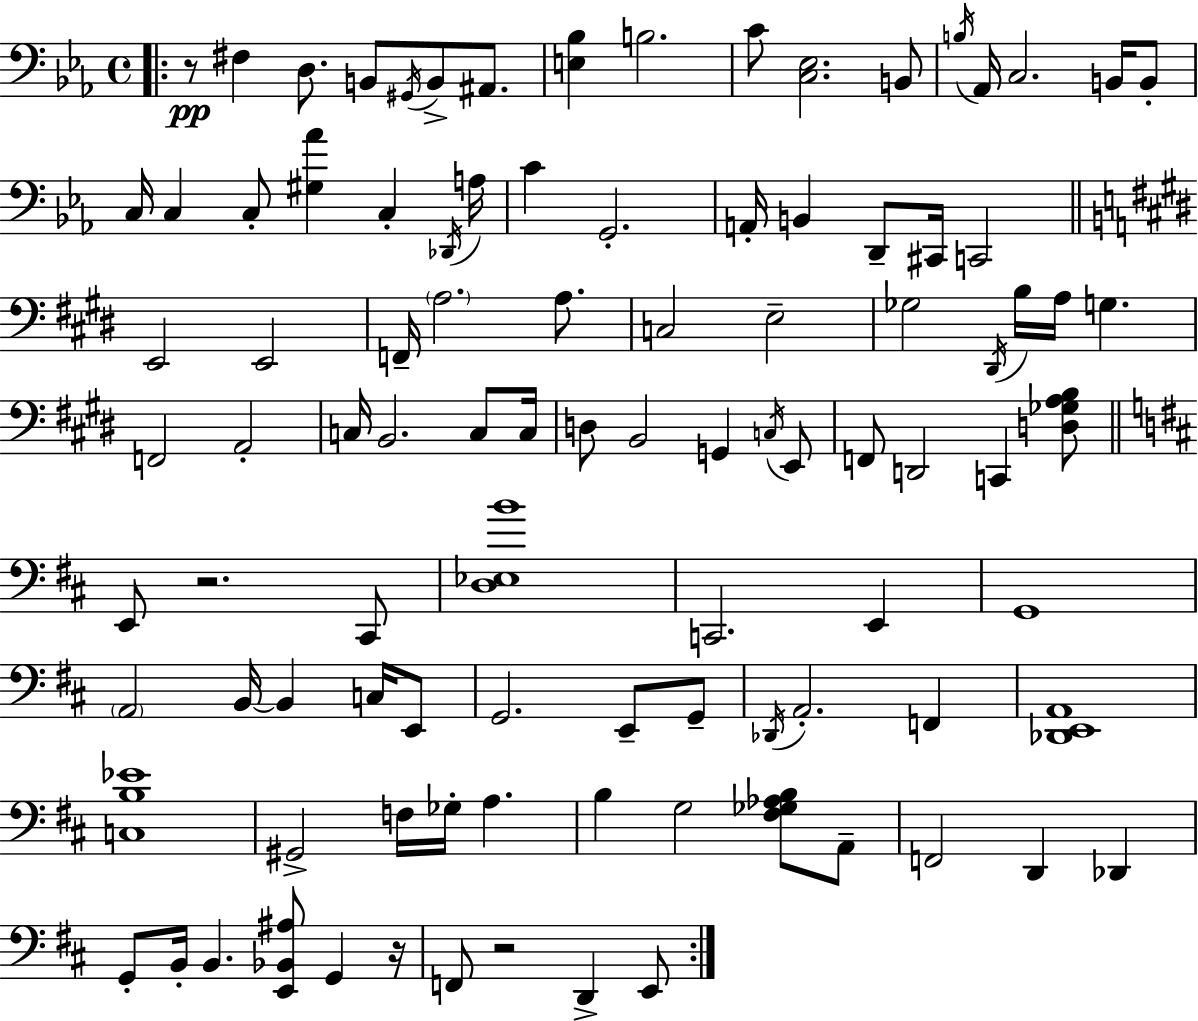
X:1
T:
M:C
L:1/8
K:Eb clef=bass
|: !pp!z ^F,2 D,3/2 =B,, {/^G,,/2} !accent!=B,, ^A,,3/2 | [=E,B,]2 =B,6 | C [C,E,]6 =B,, | {/=B,/2} A,,/2 C,6 =B,,/2 .=B,, |
C,/2 C,2 .C, [^G,A]2 .C,2 {/_D,,/2} =A,/2 | C2 .G,,6 | .=A,,/2 =B,,2 !tenuto!D,, ^C,,/2 =C,,4 ||
K:E clef=bass
E,,4 E,,4 | !tenuto!=F,,/2 A,6 A,3/2 | =C,4 !tenuto!E,4 | _G,4 {/D,,/2} B,/2 A,/2 =G,3 |
=F,,4 .A,,4 | =C,/2 B,,6 =C, =C,/2 | =D, B,,4 =G,,2 {/=C,/2} E,, | =F,, =D,,4 =C,,2 [=D,_G,A,B,] ||
K:D clef=bass
E,, z6 C,, | [D,_E,B]8 | =C,,6 E,,2 | G,,8 |
A,,4 B,,/2- B,,2 =C,/2 E,, | G,,6 !tenuto!E,, !tenuto!G,, | {/_D,,/2} .A,,6 =F,,2 | [_D,,E,,A,,]8 |
[=C,B,_E]8 | !accent!^G,,4 =F,/2 ._G,/2 A,3 | B,2 G,4 [F,_G,_A,B,] !tenuto!=A,, | =F,,4 D,,2 _D,,2 |
.G,, .B,,/2 B,,3 [E,,_B,,^A,] G,,2 z/2 | =F,, z4 !accent!D,,2 E,, :|